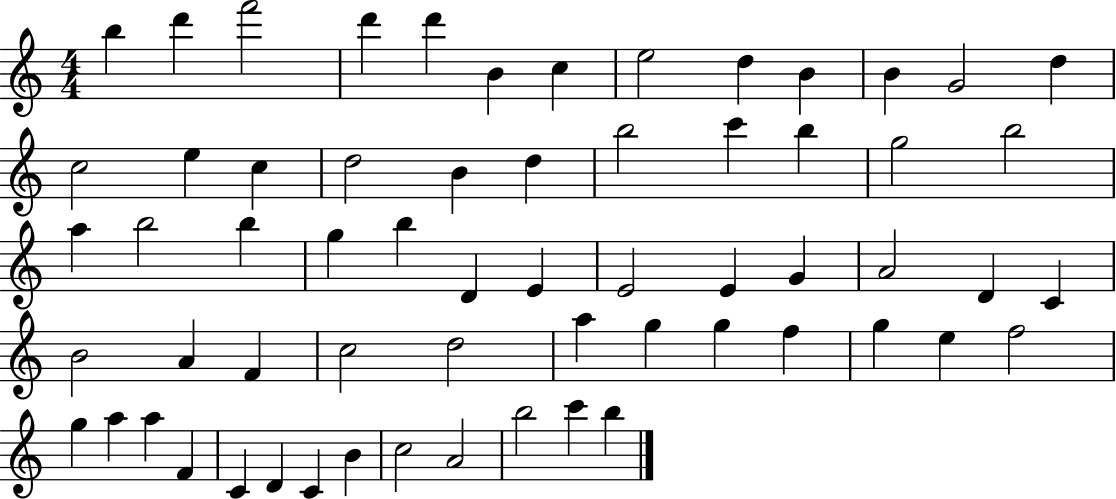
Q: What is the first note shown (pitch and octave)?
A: B5